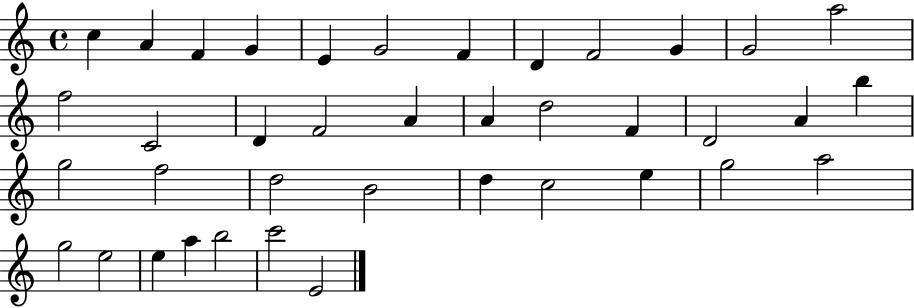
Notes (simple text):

C5/q A4/q F4/q G4/q E4/q G4/h F4/q D4/q F4/h G4/q G4/h A5/h F5/h C4/h D4/q F4/h A4/q A4/q D5/h F4/q D4/h A4/q B5/q G5/h F5/h D5/h B4/h D5/q C5/h E5/q G5/h A5/h G5/h E5/h E5/q A5/q B5/h C6/h E4/h